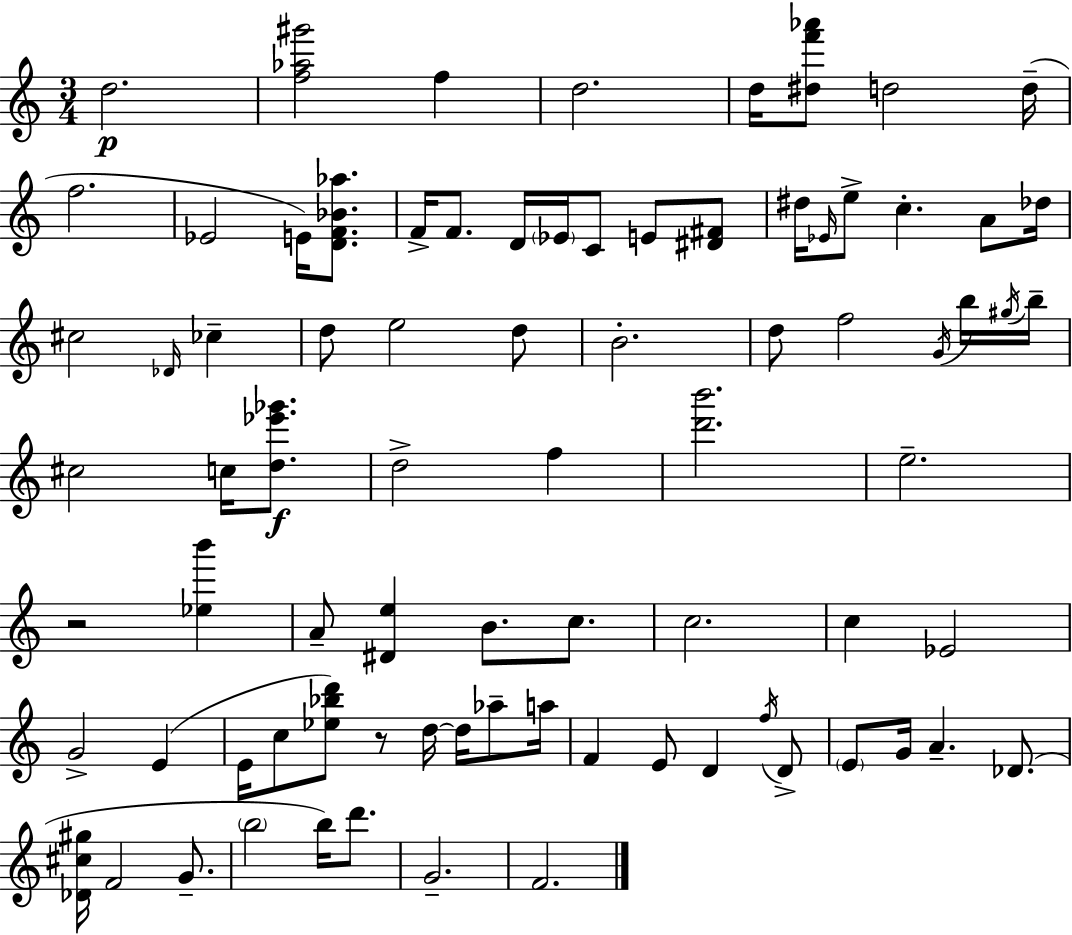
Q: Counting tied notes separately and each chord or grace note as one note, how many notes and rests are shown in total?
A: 81